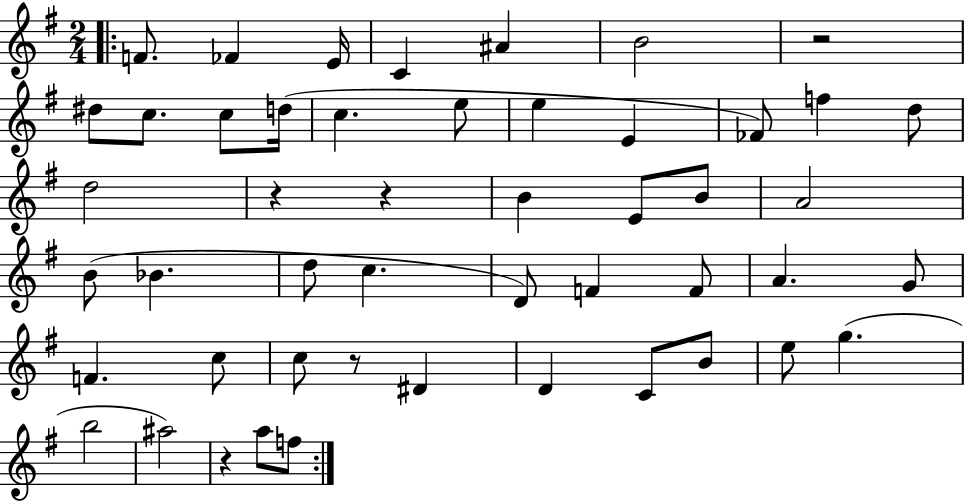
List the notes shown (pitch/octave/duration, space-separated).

F4/e. Fb4/q E4/s C4/q A#4/q B4/h R/h D#5/e C5/e. C5/e D5/s C5/q. E5/e E5/q E4/q Fb4/e F5/q D5/e D5/h R/q R/q B4/q E4/e B4/e A4/h B4/e Bb4/q. D5/e C5/q. D4/e F4/q F4/e A4/q. G4/e F4/q. C5/e C5/e R/e D#4/q D4/q C4/e B4/e E5/e G5/q. B5/h A#5/h R/q A5/e F5/e